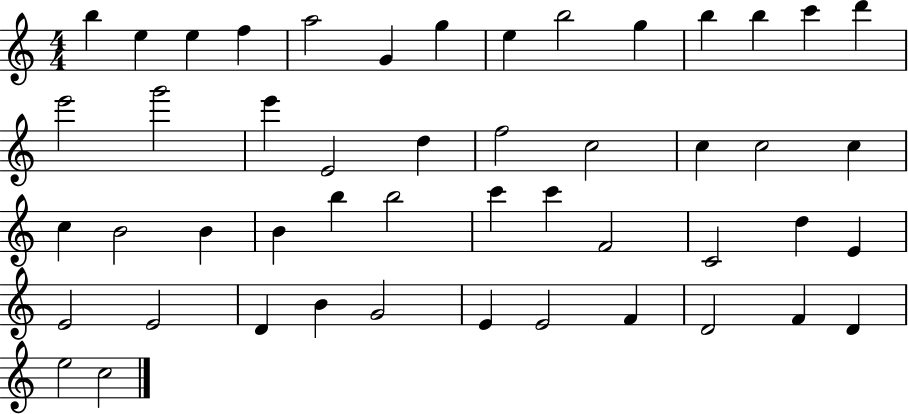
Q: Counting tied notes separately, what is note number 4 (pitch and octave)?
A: F5